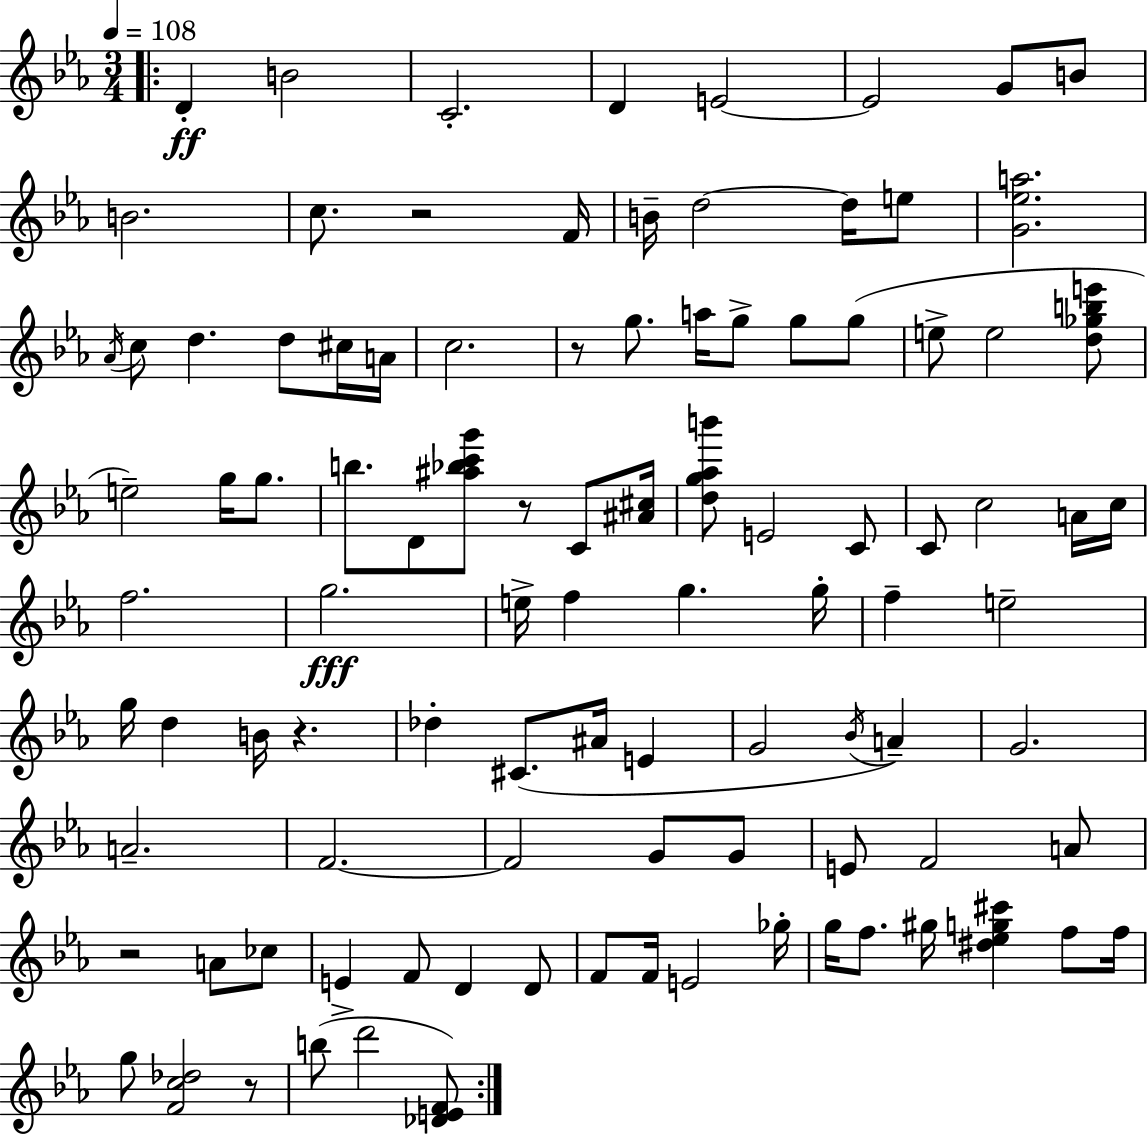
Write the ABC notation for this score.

X:1
T:
M:3/4
L:1/8
Q:1/4=108
K:Cm
|: !ff!.D2 =B4 | .C6 | D2 =E4- | =E4 G =B |
=B6 | c3/2 z4 F/2 | !tenuto!=B/2 d4- d/2 =e | [Ge=a]6 |
{/A/2} c d3 d ^c/2 =A/2 | c6 | z g3/2 =a/2 !accent!g g (g | !accent!=e =e4 [d_g=b=e'] |
!tenuto!=e4) g/2 g3/2 | =b3/2 D [^a_bc'g'] z C [^A^c]/2 | [dga=b'] =E4 C | C c4 =A/2 c/2 |
f6 | !fff!g6 | !accent!=e/2 f2 g3 .g/2 | !tenuto!f2 !tenuto!=e4 |
g/2 d2 =B/2 z3 | ._d2 (^C3/2 ^A/2 =E2 | G4 {/B/2} !tenuto!=A2) | G6 |
!tenuto!=A6 | F6- | F4 G G | =E F4 =A |
z4 =A _c | !accent!=E2 F D2 D | F F/2 =E4 ._g/2 | g/2 f3/2 ^g/2 [^de=g^c']2 f f/2 |
g [Fc_d]4 z | (=b d'4 [_D=EF]) :|